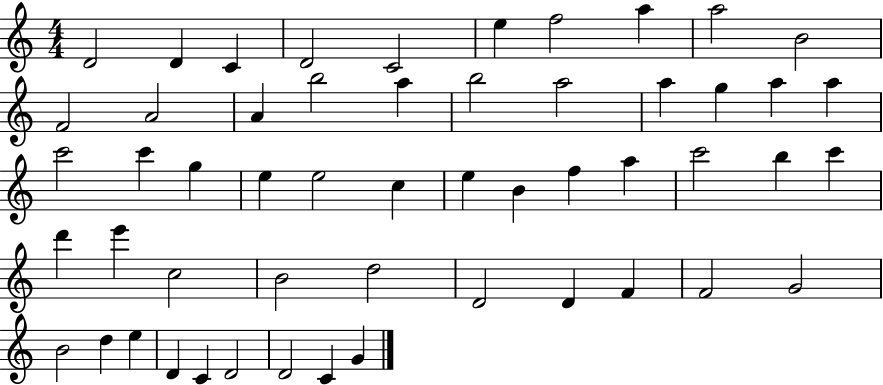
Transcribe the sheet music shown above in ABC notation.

X:1
T:
M:4/4
L:1/8
K:C
D4 D2 C2 | D4 C4 | e2 f4 a2 | a4 B4 |
F4 A4 | A2 b4 a2 | b4 a4 | a2 g2 a2 a2 |
c'4 c'2 g2 | e2 e4 c2 | e2 B2 f2 a2 | c'4 b2 c'2 |
d'2 e'2 c4 | B4 d4 | D4 D2 F2 | F4 G4 |
B4 d2 e2 | D2 C2 D4 | D4 C2 G2 |]